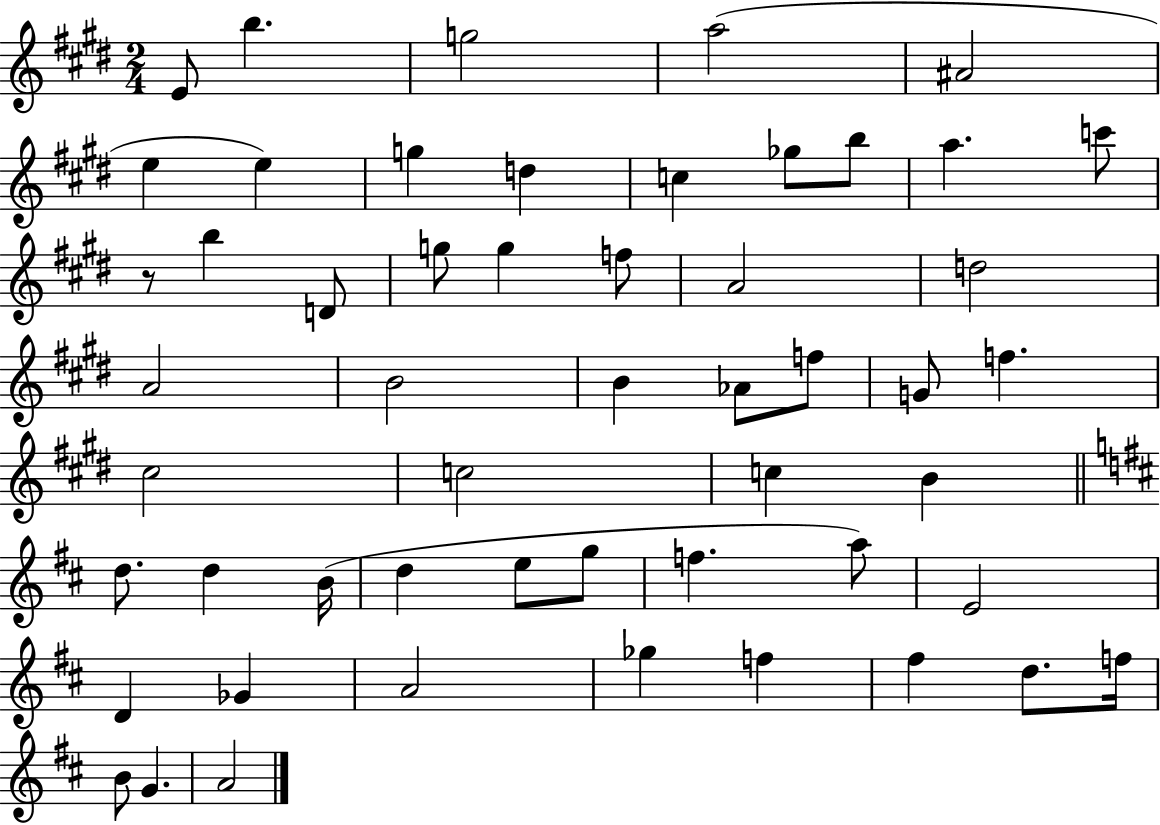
E4/e B5/q. G5/h A5/h A#4/h E5/q E5/q G5/q D5/q C5/q Gb5/e B5/e A5/q. C6/e R/e B5/q D4/e G5/e G5/q F5/e A4/h D5/h A4/h B4/h B4/q Ab4/e F5/e G4/e F5/q. C#5/h C5/h C5/q B4/q D5/e. D5/q B4/s D5/q E5/e G5/e F5/q. A5/e E4/h D4/q Gb4/q A4/h Gb5/q F5/q F#5/q D5/e. F5/s B4/e G4/q. A4/h